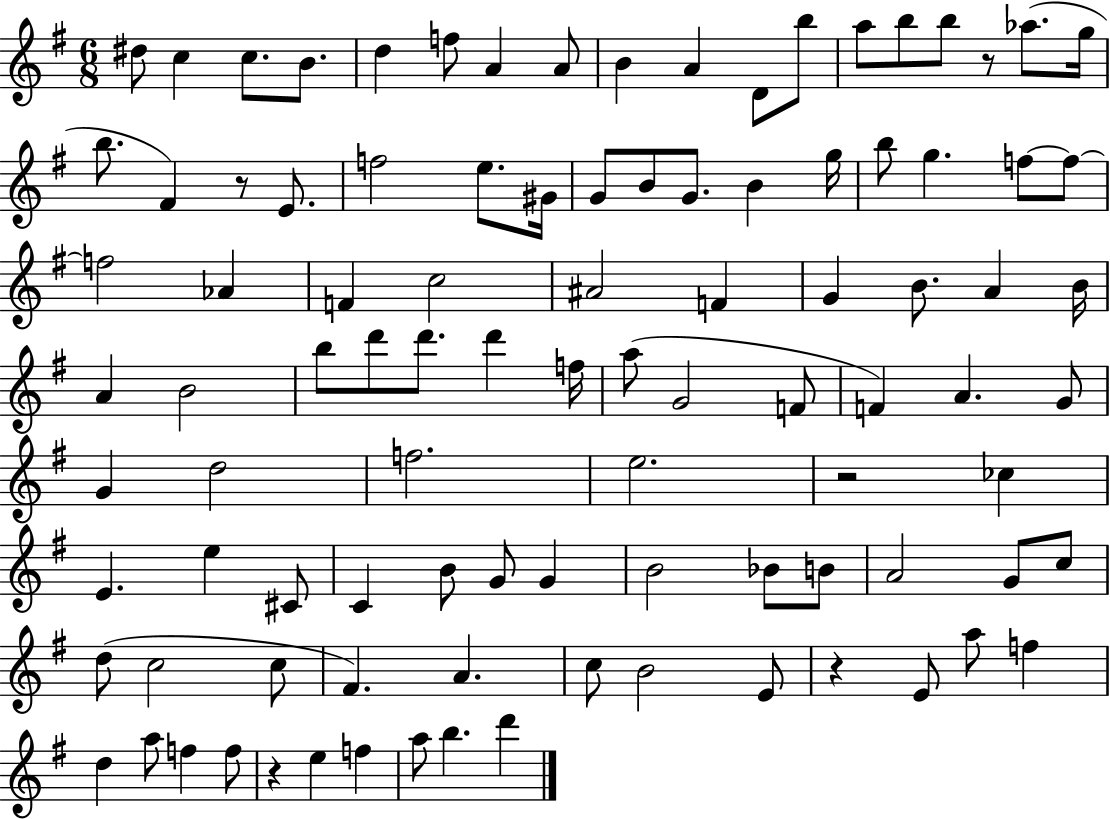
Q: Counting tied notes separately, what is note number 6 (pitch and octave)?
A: F5